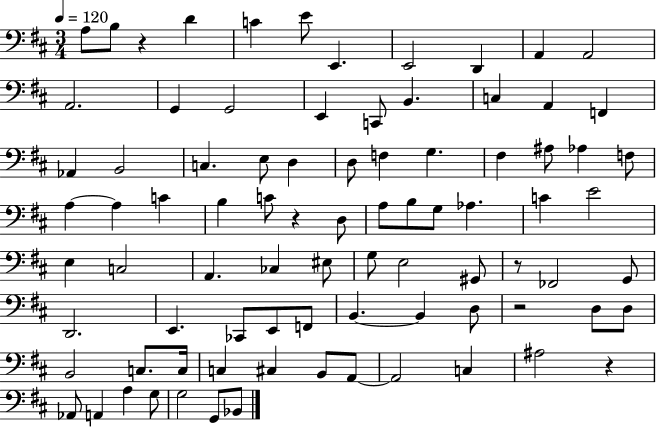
A3/e B3/e R/q D4/q C4/q E4/e E2/q. E2/h D2/q A2/q A2/h A2/h. G2/q G2/h E2/q C2/e B2/q. C3/q A2/q F2/q Ab2/q B2/h C3/q. E3/e D3/q D3/e F3/q G3/q. F#3/q A#3/e Ab3/q F3/e A3/q A3/q C4/q B3/q C4/e R/q D3/e A3/e B3/e G3/e Ab3/q. C4/q E4/h E3/q C3/h A2/q. Cb3/q E#3/e G3/e E3/h G#2/e R/e Fb2/h G2/e D2/h. E2/q. Cb2/e E2/e F2/e B2/q. B2/q D3/e R/h D3/e D3/e B2/h C3/e. C3/s C3/q C#3/q B2/e A2/e A2/h C3/q A#3/h R/q Ab2/e A2/q A3/q G3/e G3/h G2/e Bb2/e